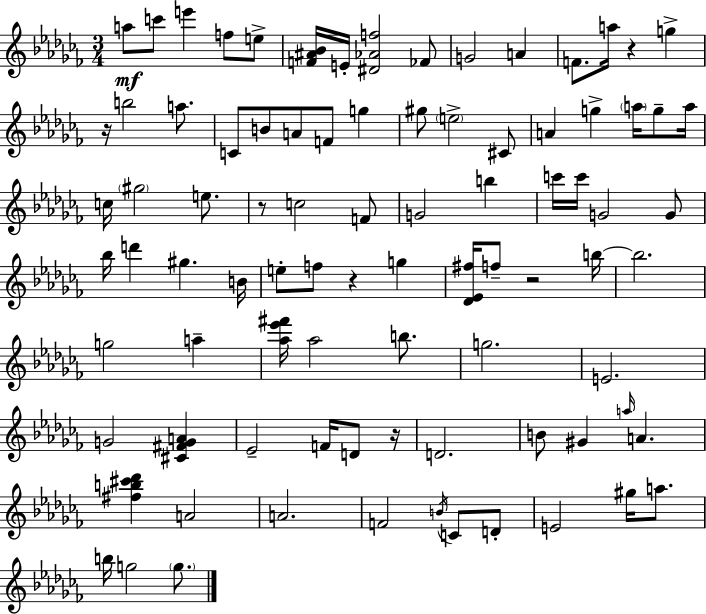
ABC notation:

X:1
T:
M:3/4
L:1/8
K:Abm
!mf!=a =c' =e'2 =f !accent!=e | [=F^AB]/2 .=E/2 [^D_A=f]4 _F | =G4 =A2 | =F3/2 =a/2 z2 !accent!=g2 |
z/2 =b4 =a3/2 | =C =B =A =F =g2 | ^g !accent!=e4 ^C | =A2 !accent!=g2 =a/2 !tenuto!=g =a/2 |
=c/2 ^g4 =e3/2 | z =c4 =F | =G4 =b2 | =c'/2 =c'/2 =G4 =G |
b/2 =d'2 ^g3 =B/2 | .=e =f z2 =g2 | [DE^f]/2 !tenuto!=f z4 =b/2- | =b6 |
=g4 !tenuto!=a2 | [ae'^f']/2 a4 =b3/2 | =g6 | =E6 |
=G4 [^C^F=G=A]2 | !tenuto!E4 =F/2 =D z/2 | =D6 | =B ^G2 {=a/2} =A3 |
[^f=b^c'd']2 =A4 | =A6 | =F4 {/=B/2} =C .=D | =E4 ^g/2 =a3/2 |
=b/2 =g4 =g3/2 |]